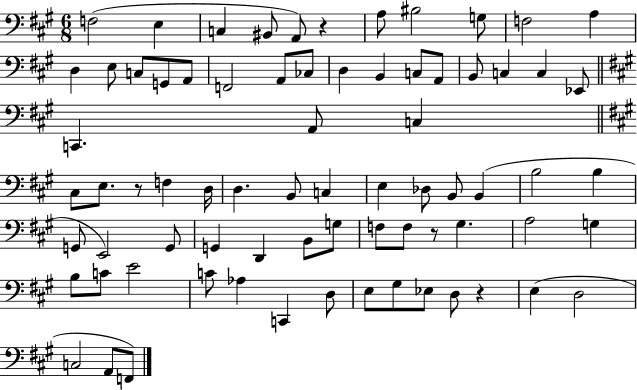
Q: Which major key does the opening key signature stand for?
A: A major